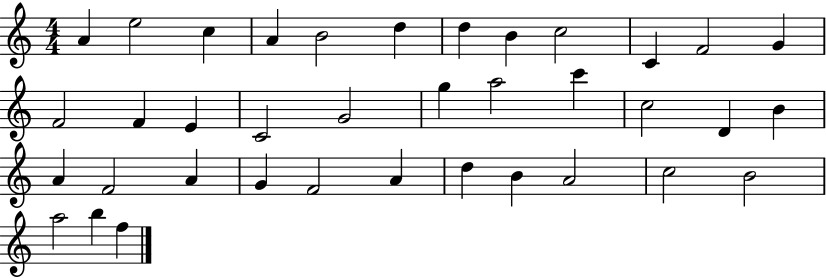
{
  \clef treble
  \numericTimeSignature
  \time 4/4
  \key c \major
  a'4 e''2 c''4 | a'4 b'2 d''4 | d''4 b'4 c''2 | c'4 f'2 g'4 | \break f'2 f'4 e'4 | c'2 g'2 | g''4 a''2 c'''4 | c''2 d'4 b'4 | \break a'4 f'2 a'4 | g'4 f'2 a'4 | d''4 b'4 a'2 | c''2 b'2 | \break a''2 b''4 f''4 | \bar "|."
}